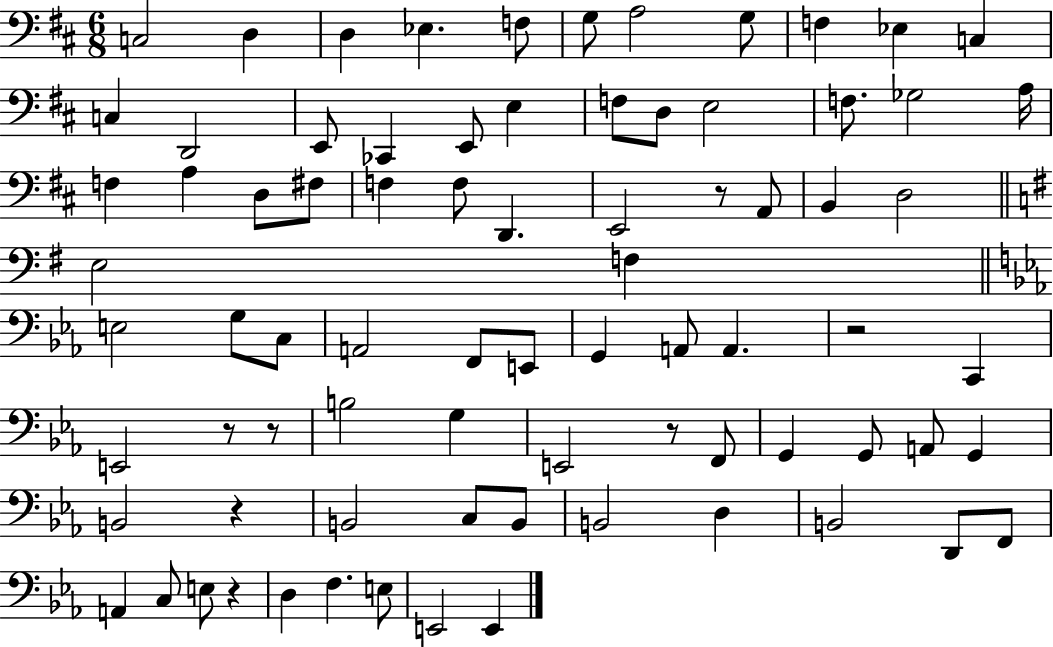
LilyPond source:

{
  \clef bass
  \numericTimeSignature
  \time 6/8
  \key d \major
  c2 d4 | d4 ees4. f8 | g8 a2 g8 | f4 ees4 c4 | \break c4 d,2 | e,8 ces,4 e,8 e4 | f8 d8 e2 | f8. ges2 a16 | \break f4 a4 d8 fis8 | f4 f8 d,4. | e,2 r8 a,8 | b,4 d2 | \break \bar "||" \break \key e \minor e2 f4 | \bar "||" \break \key c \minor e2 g8 c8 | a,2 f,8 e,8 | g,4 a,8 a,4. | r2 c,4 | \break e,2 r8 r8 | b2 g4 | e,2 r8 f,8 | g,4 g,8 a,8 g,4 | \break b,2 r4 | b,2 c8 b,8 | b,2 d4 | b,2 d,8 f,8 | \break a,4 c8 e8 r4 | d4 f4. e8 | e,2 e,4 | \bar "|."
}